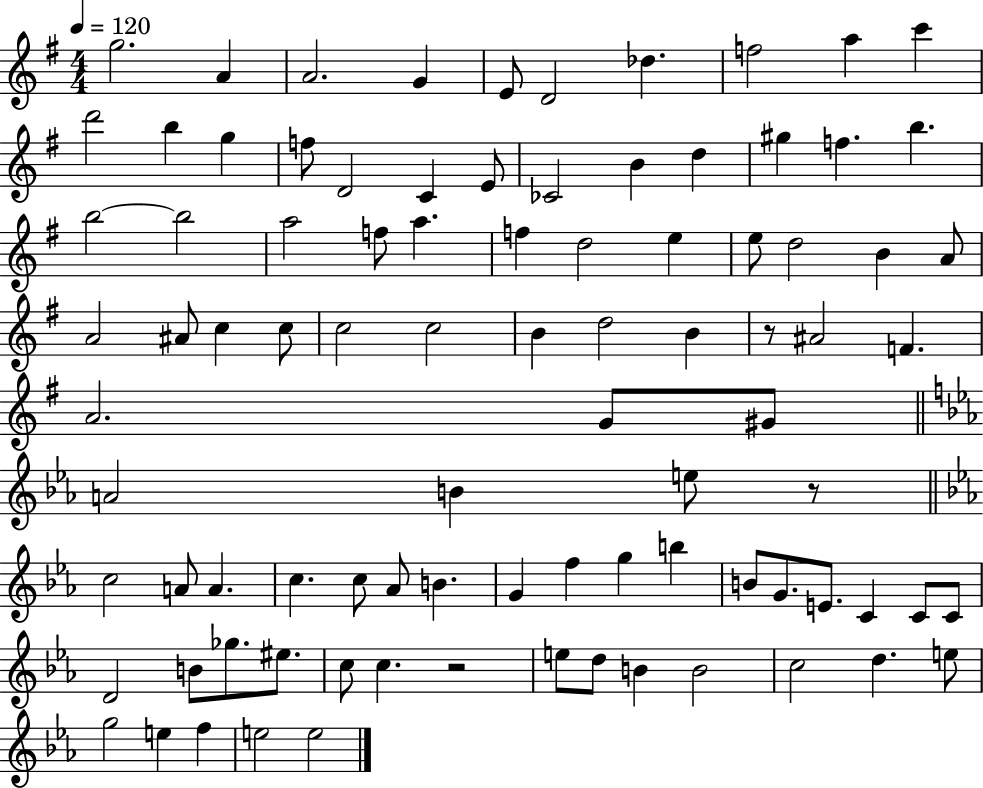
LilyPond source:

{
  \clef treble
  \numericTimeSignature
  \time 4/4
  \key g \major
  \tempo 4 = 120
  g''2. a'4 | a'2. g'4 | e'8 d'2 des''4. | f''2 a''4 c'''4 | \break d'''2 b''4 g''4 | f''8 d'2 c'4 e'8 | ces'2 b'4 d''4 | gis''4 f''4. b''4. | \break b''2~ b''2 | a''2 f''8 a''4. | f''4 d''2 e''4 | e''8 d''2 b'4 a'8 | \break a'2 ais'8 c''4 c''8 | c''2 c''2 | b'4 d''2 b'4 | r8 ais'2 f'4. | \break a'2. g'8 gis'8 | \bar "||" \break \key ees \major a'2 b'4 e''8 r8 | \bar "||" \break \key ees \major c''2 a'8 a'4. | c''4. c''8 aes'8 b'4. | g'4 f''4 g''4 b''4 | b'8 g'8. e'8. c'4 c'8 c'8 | \break d'2 b'8 ges''8. eis''8. | c''8 c''4. r2 | e''8 d''8 b'4 b'2 | c''2 d''4. e''8 | \break g''2 e''4 f''4 | e''2 e''2 | \bar "|."
}